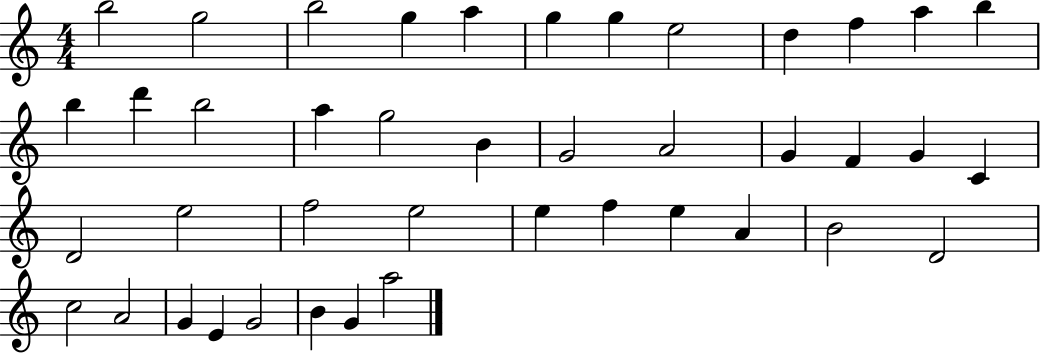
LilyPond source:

{
  \clef treble
  \numericTimeSignature
  \time 4/4
  \key c \major
  b''2 g''2 | b''2 g''4 a''4 | g''4 g''4 e''2 | d''4 f''4 a''4 b''4 | \break b''4 d'''4 b''2 | a''4 g''2 b'4 | g'2 a'2 | g'4 f'4 g'4 c'4 | \break d'2 e''2 | f''2 e''2 | e''4 f''4 e''4 a'4 | b'2 d'2 | \break c''2 a'2 | g'4 e'4 g'2 | b'4 g'4 a''2 | \bar "|."
}